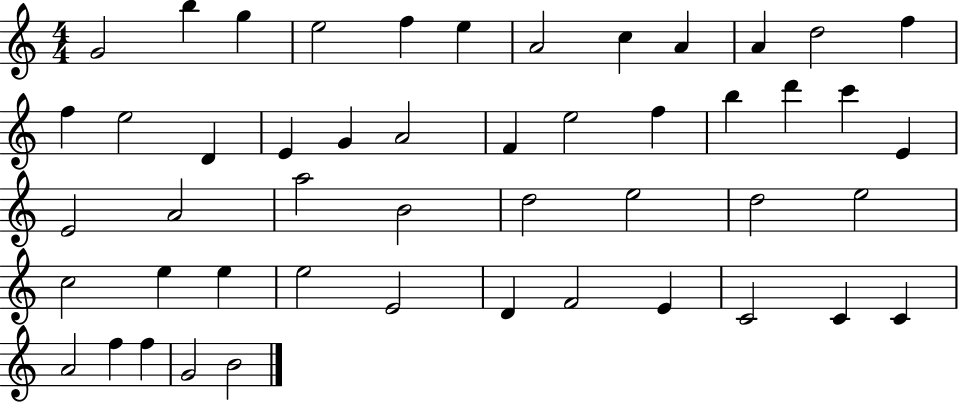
{
  \clef treble
  \numericTimeSignature
  \time 4/4
  \key c \major
  g'2 b''4 g''4 | e''2 f''4 e''4 | a'2 c''4 a'4 | a'4 d''2 f''4 | \break f''4 e''2 d'4 | e'4 g'4 a'2 | f'4 e''2 f''4 | b''4 d'''4 c'''4 e'4 | \break e'2 a'2 | a''2 b'2 | d''2 e''2 | d''2 e''2 | \break c''2 e''4 e''4 | e''2 e'2 | d'4 f'2 e'4 | c'2 c'4 c'4 | \break a'2 f''4 f''4 | g'2 b'2 | \bar "|."
}